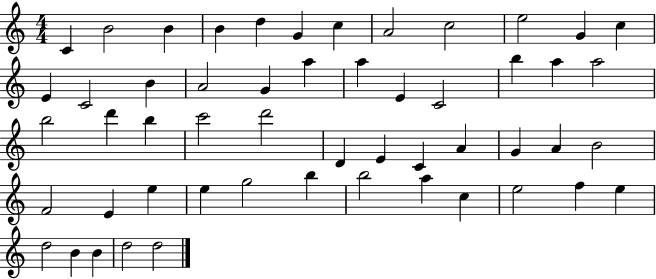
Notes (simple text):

C4/q B4/h B4/q B4/q D5/q G4/q C5/q A4/h C5/h E5/h G4/q C5/q E4/q C4/h B4/q A4/h G4/q A5/q A5/q E4/q C4/h B5/q A5/q A5/h B5/h D6/q B5/q C6/h D6/h D4/q E4/q C4/q A4/q G4/q A4/q B4/h F4/h E4/q E5/q E5/q G5/h B5/q B5/h A5/q C5/q E5/h F5/q E5/q D5/h B4/q B4/q D5/h D5/h